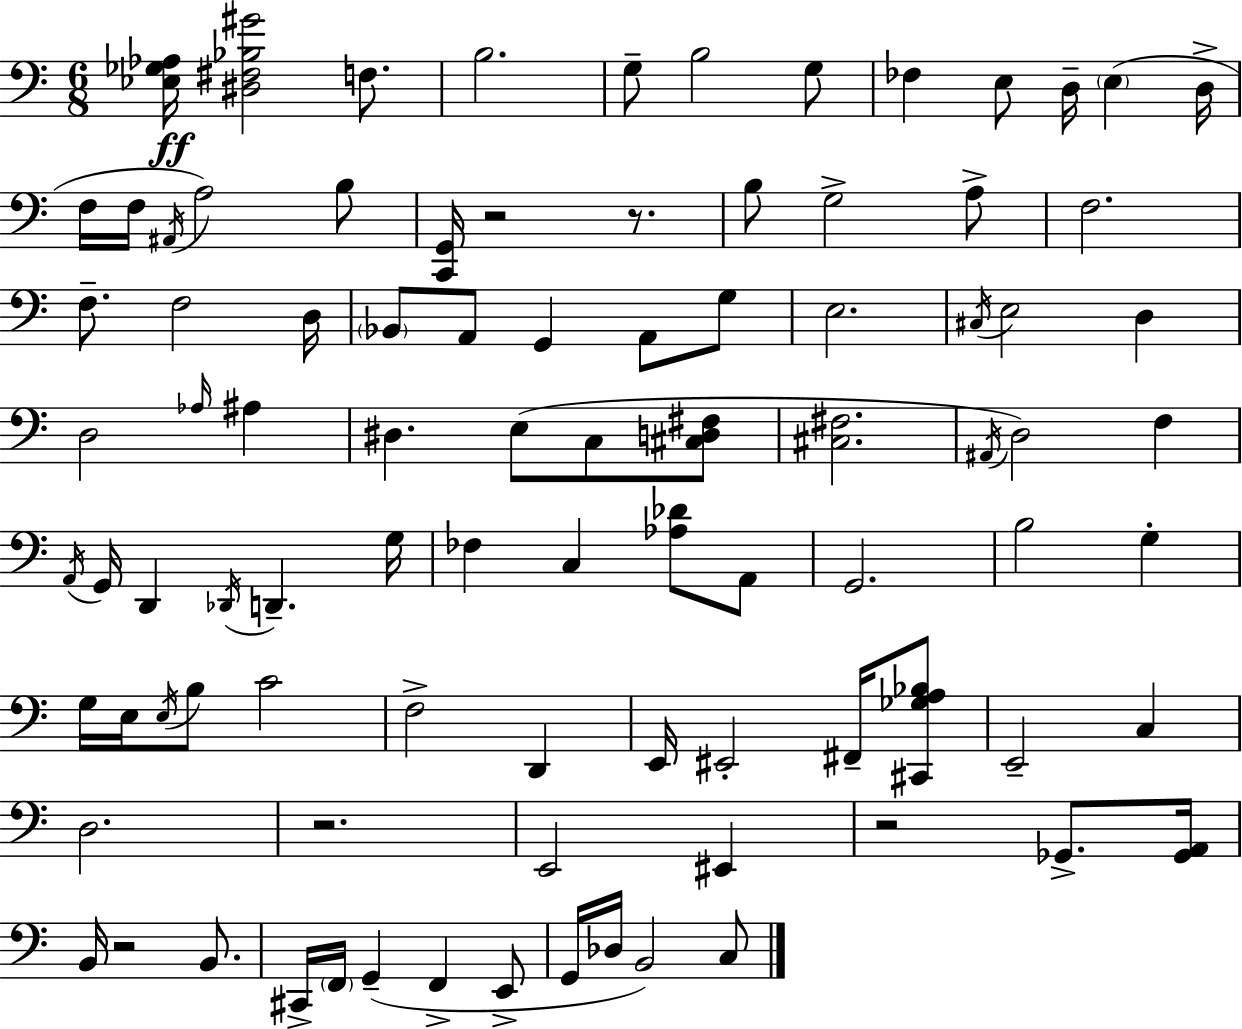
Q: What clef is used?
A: bass